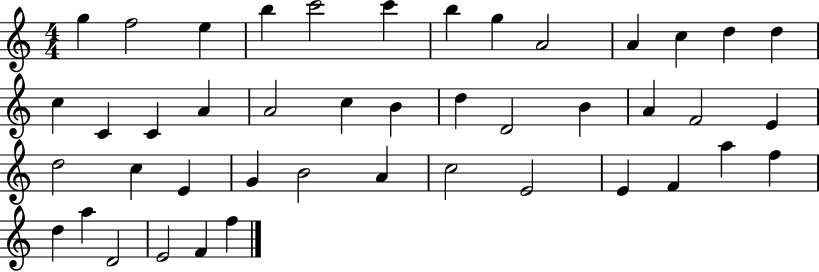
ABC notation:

X:1
T:
M:4/4
L:1/8
K:C
g2 f4 e2 | b2 c'4 c'2 | b2 g2 A4 | A2 c2 d2 d2 |
c2 C2 C2 A2 | A4 c2 B2 | d2 D4 B2 | A2 F4 E2 |
d4 c2 E2 | G2 B4 A2 | c4 E4 | E2 F2 a2 f2 |
d2 a2 D4 | E4 F2 f2 |]